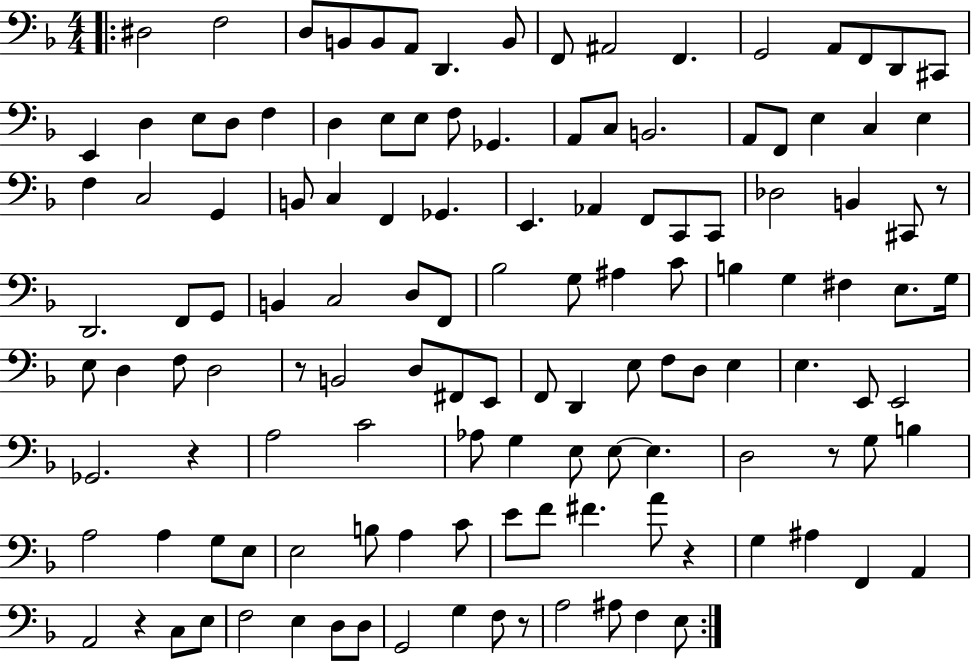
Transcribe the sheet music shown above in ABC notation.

X:1
T:
M:4/4
L:1/8
K:F clef=bass
|: ^D,4 F,4 | D, =B,, =B,, A,, D,,3 =B,, | F,, ^A,,4 F,,3 | G,,4 A,, F,, D,, ^C,, |
E,,2 D,2 E, D, F,2 | D,2 E, E, F, _G,,3 | A,, C, =B,,6 | A,, F,, E,2 C,2 E,2 |
F,2 C,4 G,,2 | =B,, C,2 F,,2 _G,,3 | E,,3 _A,,2 F,, C,, C,, | _D,4 =B,,2 ^C,, z |
D,,6 F,, G,, | =B,,2 C,4 D, F,, | B,4 G, ^A,2 C | =B,2 G,2 ^F,2 E,3/2 G,/2 |
E, D,2 F, D,4 | z =B,,4 D, ^F,, E,, | F,, D,,2 E, F, D, E,2 | E,3 E,, E,,4 |
_G,,6 z2 | A,4 C4 | _A, G,2 E, E,- E,3 | D,4 z G, =B,2 |
A,4 A,2 G, E, | E,4 =B, A,2 C | E F ^F3 A z2 | G,2 ^A,2 F,,2 =A,,2 |
A,,4 z2 C, E, | F,4 E,2 D, D, | G,,4 G,2 F, z | A,4 ^A, F,2 E, :|